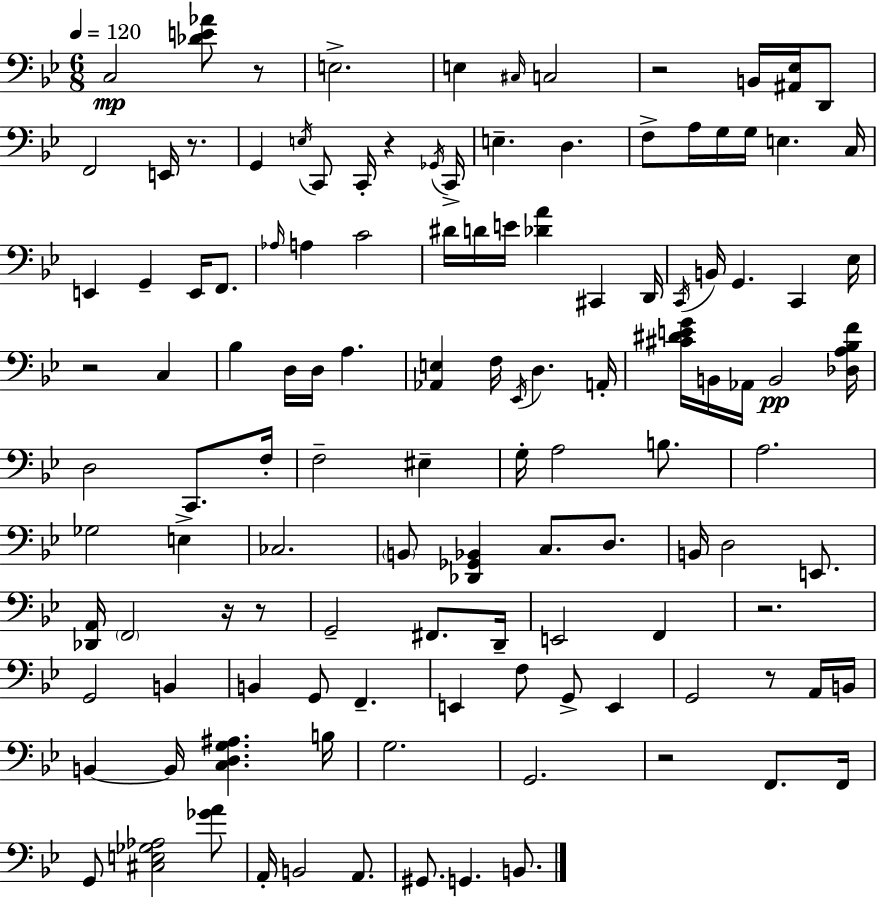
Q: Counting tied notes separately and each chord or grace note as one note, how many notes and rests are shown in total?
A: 123